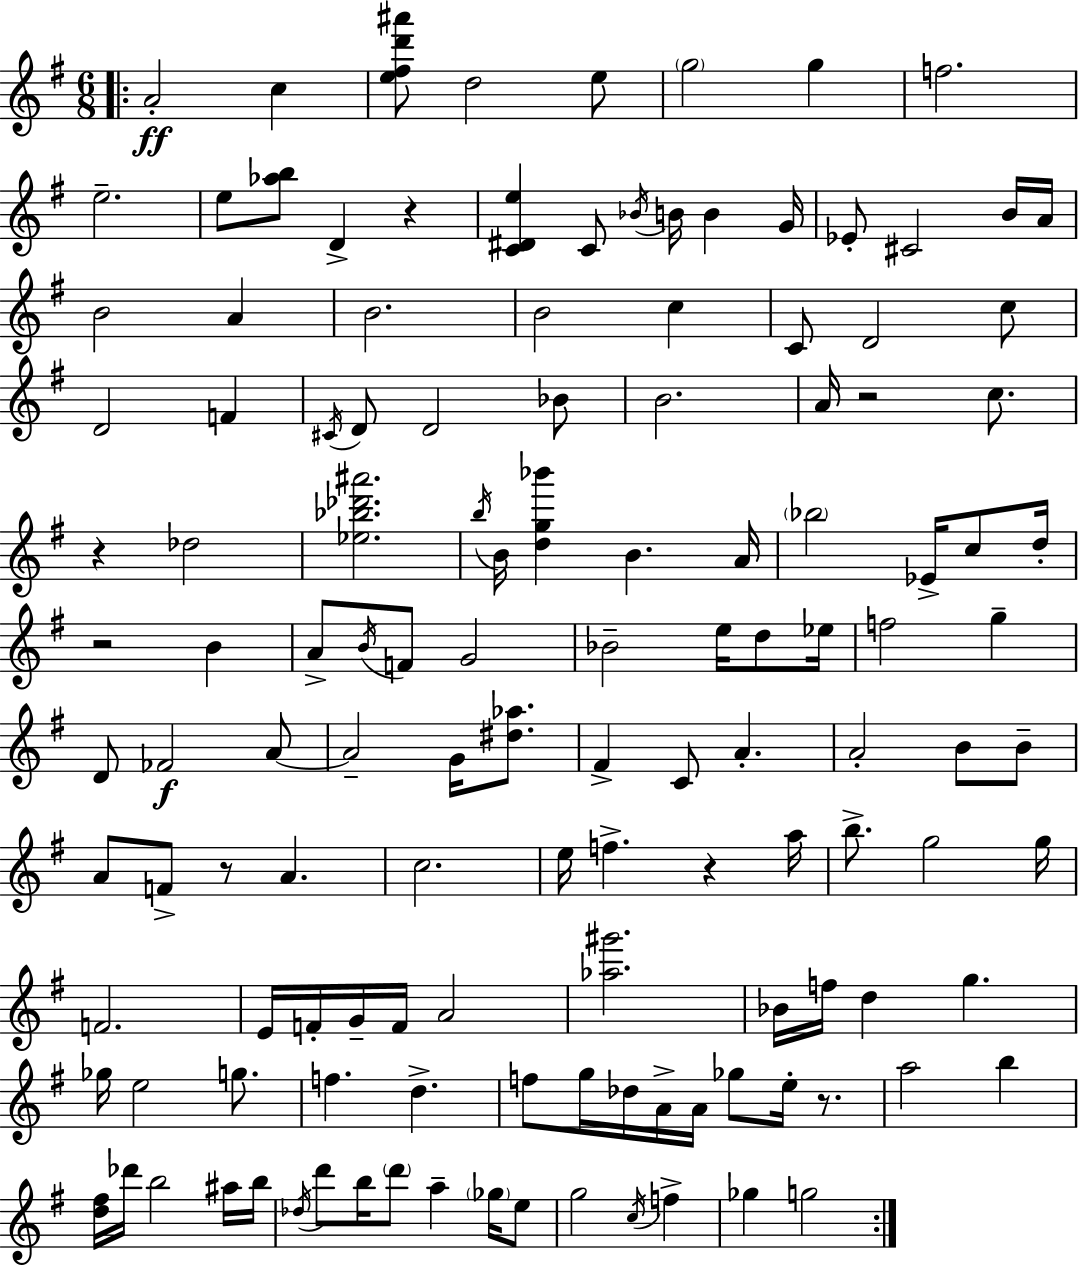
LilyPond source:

{
  \clef treble
  \numericTimeSignature
  \time 6/8
  \key g \major
  \repeat volta 2 { \bar ".|:" a'2-.\ff c''4 | <e'' fis'' d''' ais'''>8 d''2 e''8 | \parenthesize g''2 g''4 | f''2. | \break e''2.-- | e''8 <aes'' b''>8 d'4-> r4 | <c' dis' e''>4 c'8 \acciaccatura { bes'16 } b'16 b'4 g'16 | ees'8-. cis'2 b'16 a'16 | \break b'2 a'4 | b'2. | b'2 c''4 | c'8 d'2 c''8 | \break d'2 f'4 | \acciaccatura { cis'16 } d'8 d'2 bes'8 | b'2. | a'16 r2 c''8. | \break r4 des''2 | <ees'' bes'' des''' ais'''>2. | \acciaccatura { b''16 } b'16 <d'' g'' bes'''>4 b'4. a'16 | \parenthesize bes''2 ees'16-> c''8 d''16-. | \break r2 b'4 | a'8-> \acciaccatura { b'16 } f'8 g'2 | bes'2-- e''16 d''8 ees''16 | f''2 g''4-- | \break d'8 fes'2\f a'8~ | a'2-- g'16 <dis'' aes''>8. | fis'4-> c'8 a'4.-. | a'2-. b'8 b'8-- | \break a'8 f'8-> r8 a'4. | c''2. | e''16 f''4.-> r4 a''16 | b''8.-> g''2 g''16 | \break f'2. | e'16 f'16-. g'16-- f'16 a'2 | <aes'' gis'''>2. | bes'16 f''16 d''4 g''4. | \break ges''16 e''2 g''8. | f''4. d''4.-> | f''8 g''16 des''16 a'16-> a'16 ges''8 e''16-. r8. | a''2 b''4 | \break <d'' fis''>16 des'''16 b''2 ais''16 b''16 | \acciaccatura { des''16 } d'''8 b''16 \parenthesize d'''8 a''4-- \parenthesize ges''16 e''8 | g''2 \acciaccatura { c''16 } f''4-> | ges''4 g''2 | \break }
}